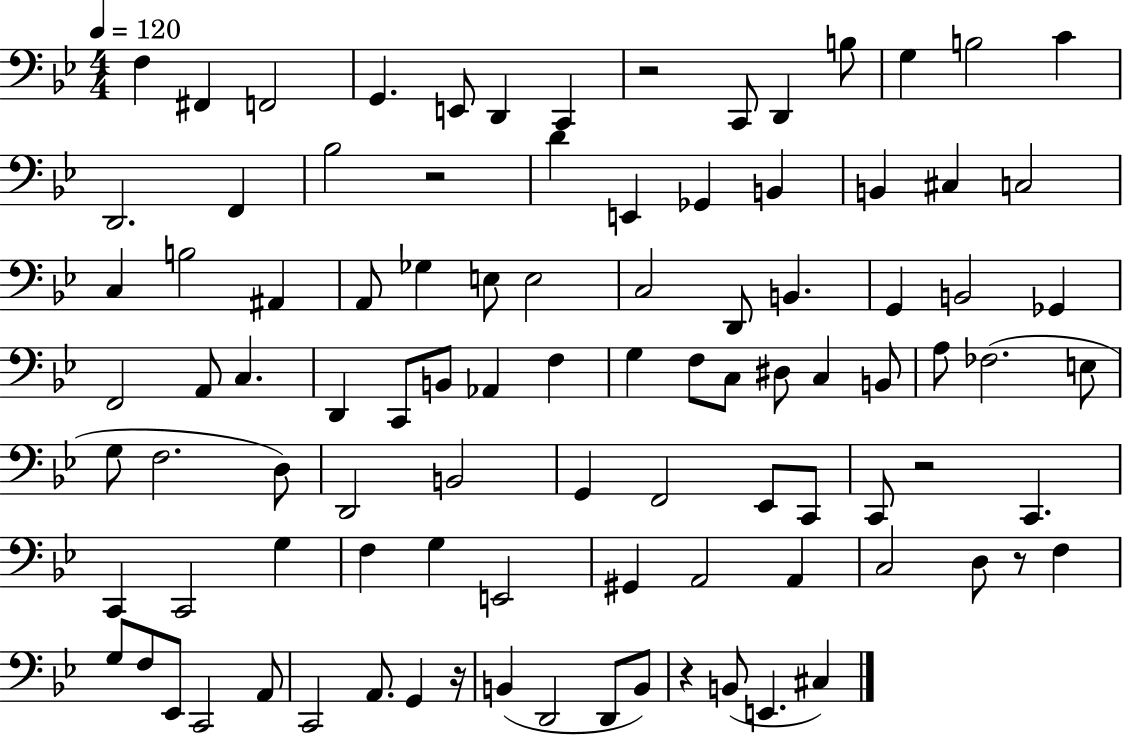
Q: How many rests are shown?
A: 6